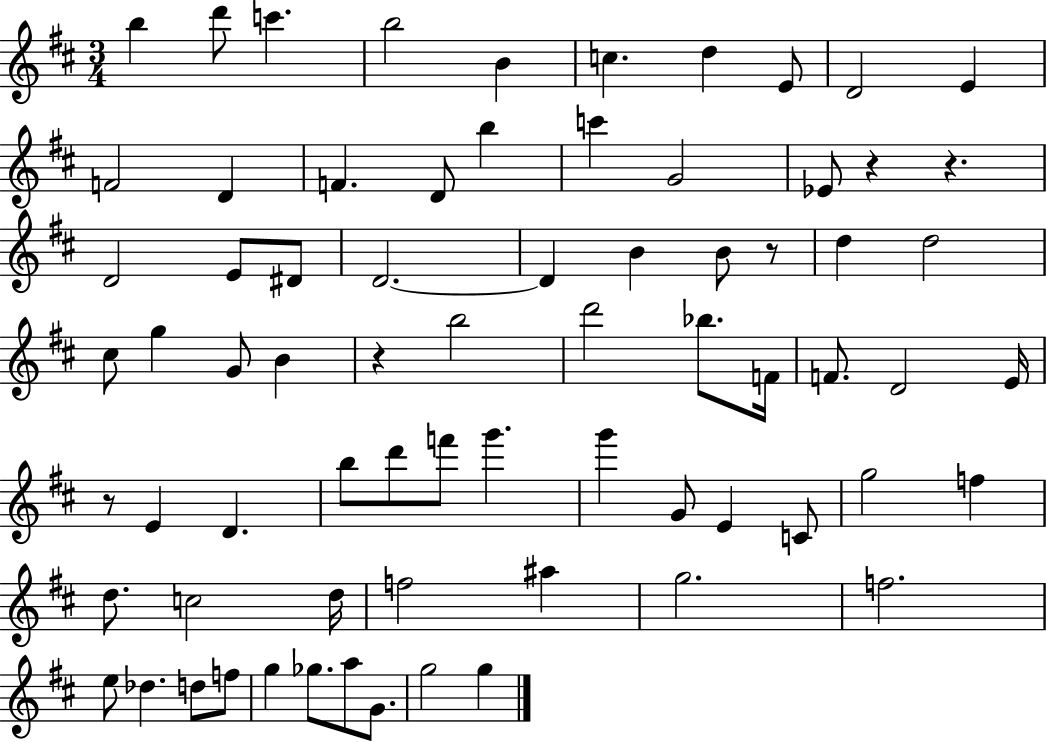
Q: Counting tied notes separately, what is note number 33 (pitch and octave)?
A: D6